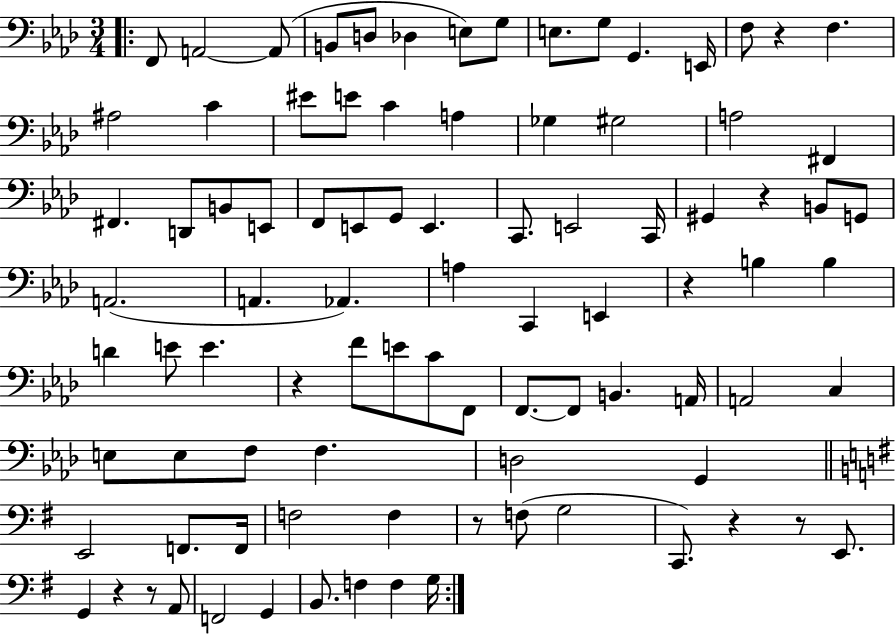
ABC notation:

X:1
T:
M:3/4
L:1/8
K:Ab clef=bass
|: F,, =A,,4- (=A,, | =B,, =D, _D,2 =E,) G, | =E,3/2 G, G,,3 =E,,/2 | F, z2 F,3 |
^A,4 C2 | ^E =E C2 =A,2 | _G,2 ^G,4 | =A,4 ^F,,2 |
^F,,3 =D,, =B,, =E,, | F,, =E,, G,, =E,,3 | C,,3/2 =E,,4 C,,/2 | ^G,,2 z2 =B,, =G,, |
(=A,,6 | =A,,3 _A,,3) | =A,2 C,,2 =E,,2 | z2 =B,2 =B,2 |
=D2 =E =E3 | z2 F =E C F,, | F,,3/2- F,, =B,,3 =A,,/2 | =A,,4 C,2 |
=E, =E, F, F,3 | =D,4 G,,2 ||
K:G clef=bass
E,,4 =F,,3/2 =F,,/2 | =F,4 =F,2 | z (=F, G,4 | C,,3/2) z2 z E,,3/2 |
G,,2 z2 z A,, | =F,,4 G,,2 | B,,3/2 =F,2 =F,2 G,/2 :|